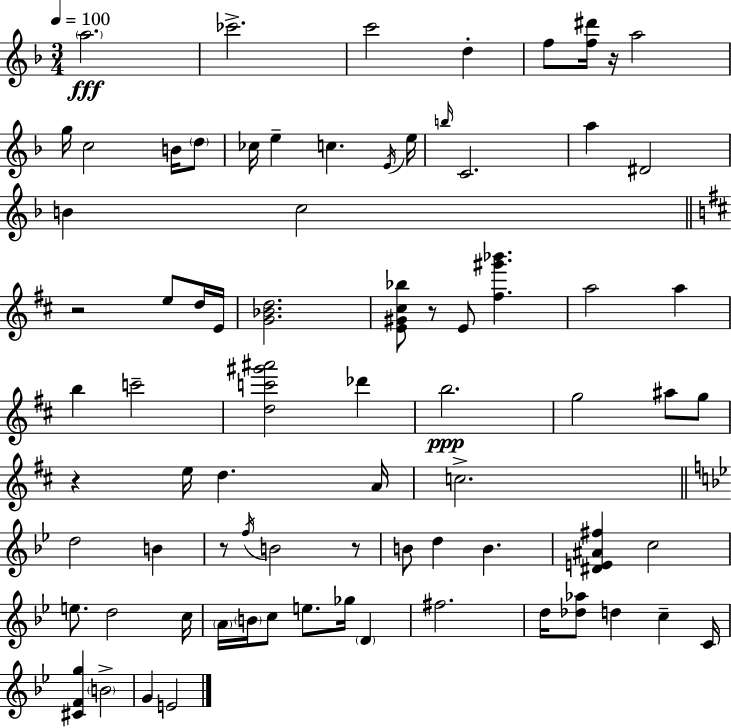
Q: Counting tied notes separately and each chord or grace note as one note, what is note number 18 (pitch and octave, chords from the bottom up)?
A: C4